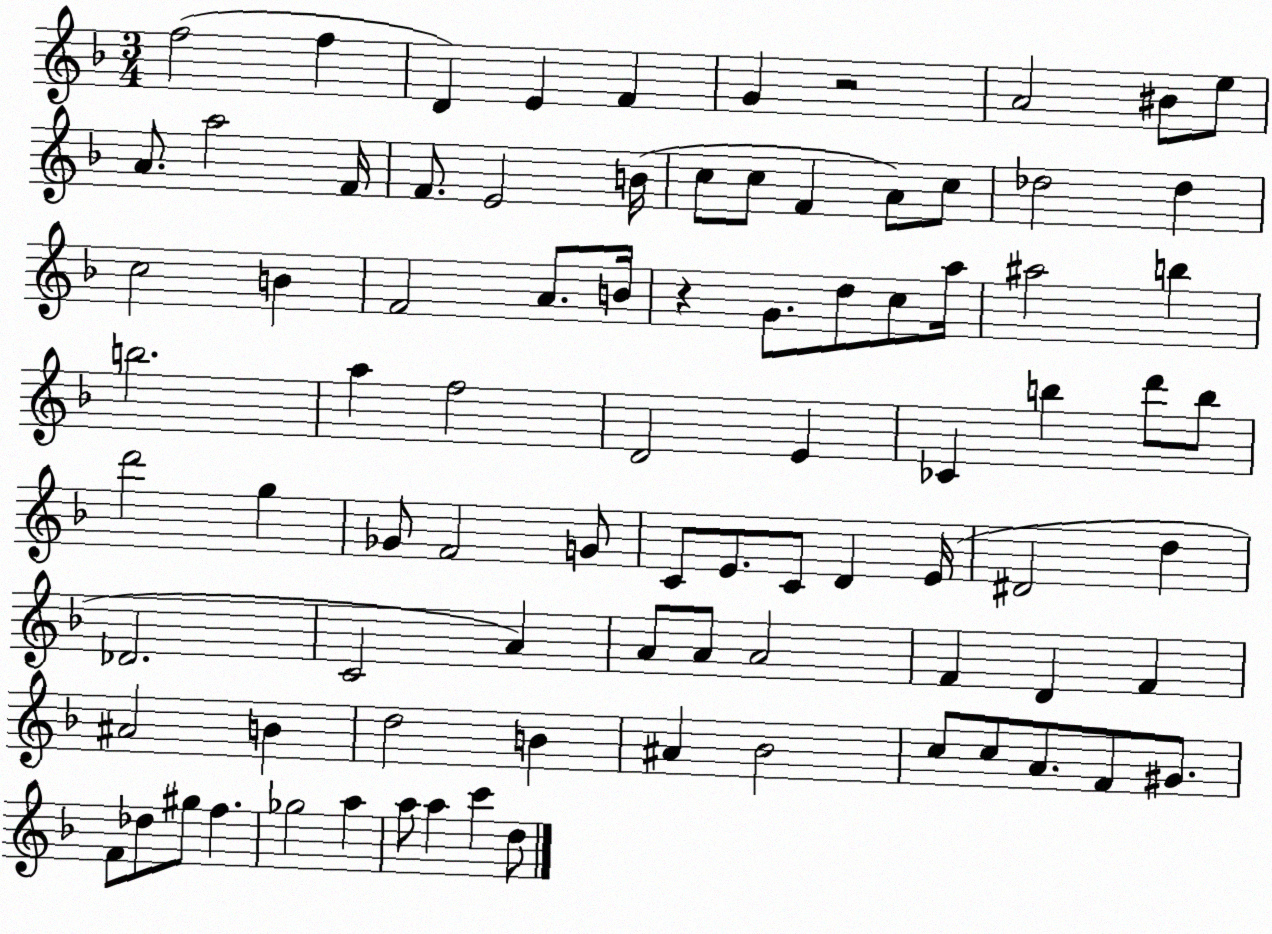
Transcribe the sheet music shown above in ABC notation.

X:1
T:
M:3/4
L:1/8
K:F
(f4 f2 | D2) E2 F2 | G2 z4 | A4 ^B e |
A3/2 a4 F/2 | F3/2 E4 (=B/2 | c c F2 A) c | _d4 _d2 |
c4 =B2 | F4 A3/2 =B/2 | z2 G3/2 d c a/2 | ^a4 =b2 |
=b6 | a2 f4 | D4 E2 | _C2 =b2 d' =b |
d'4 g2 | _G F4 =G | C E3/2 C D2 (E/2 | ^D4 =d2 |
_D6 | C4 A2) | A A A4 | F2 D2 F2 |
^A4 =B2 | d4 =B2 | ^A2 B4 | c c A3/2 F ^G3/2 |
F _d ^g f3 | _g4 a2 | a a2 c'2 d |]